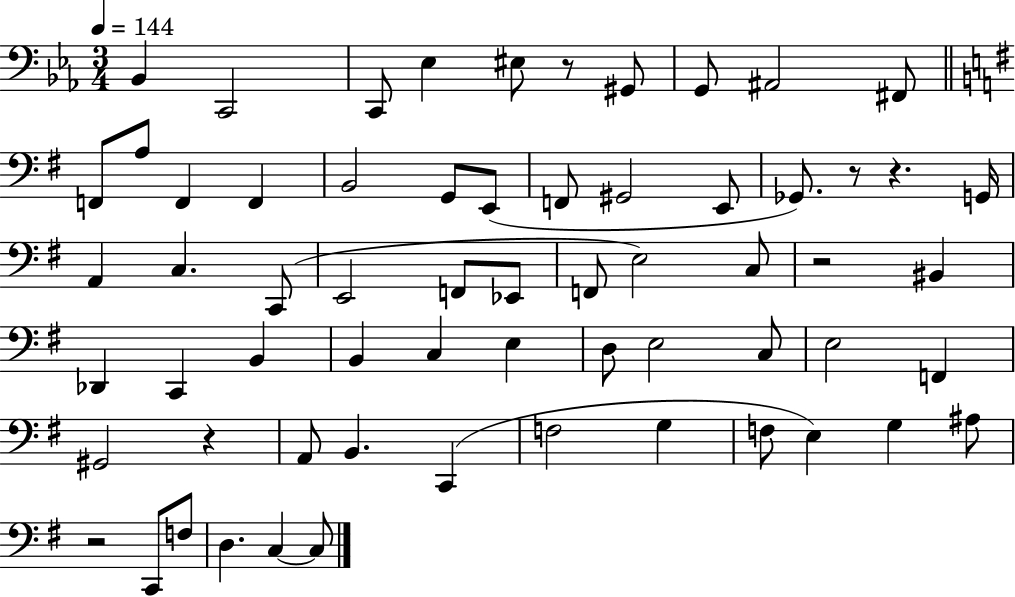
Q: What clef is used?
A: bass